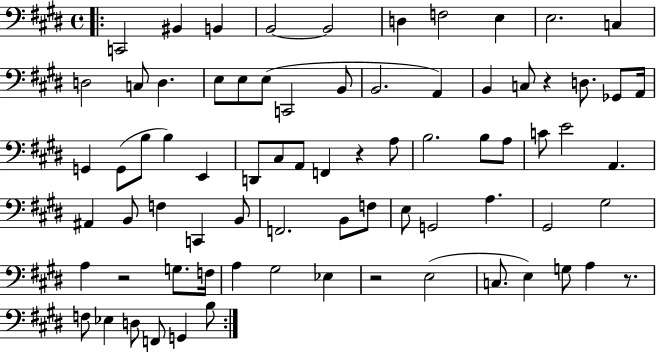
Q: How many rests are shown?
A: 5